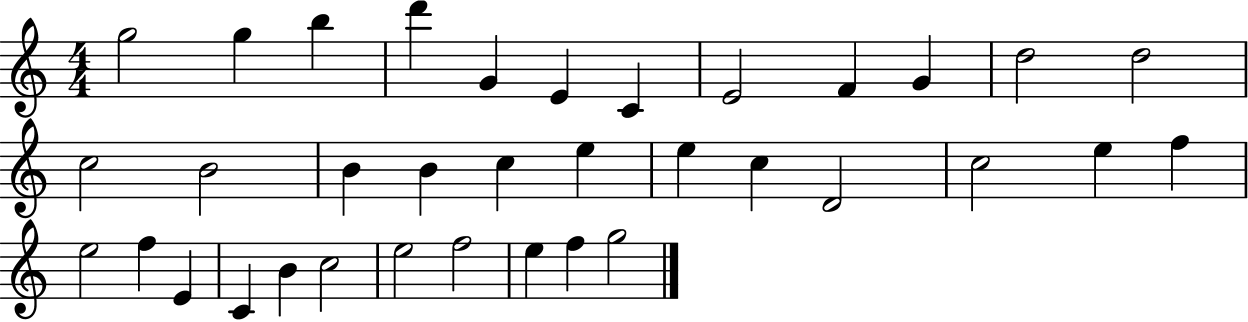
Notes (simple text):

G5/h G5/q B5/q D6/q G4/q E4/q C4/q E4/h F4/q G4/q D5/h D5/h C5/h B4/h B4/q B4/q C5/q E5/q E5/q C5/q D4/h C5/h E5/q F5/q E5/h F5/q E4/q C4/q B4/q C5/h E5/h F5/h E5/q F5/q G5/h